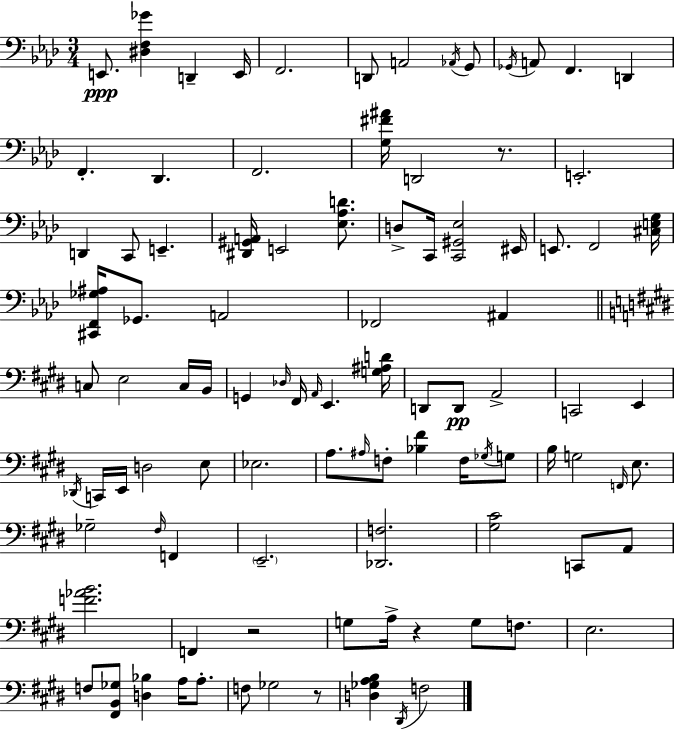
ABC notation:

X:1
T:
M:3/4
L:1/8
K:Ab clef=bass
!ppp!=E,,3/2 [^D,F,_G]2 !tenuto!=D,,2 =E,,/2 | F,,6 | =D,, =A,,4 {/_A,,/2} G,, | {/_G,,/2} =A,, F,,3 =D,,2 |
.F,,3 D,,3 | F,,6 | [G,^F^A]/2 =D,,4 z3/2 | .=E,,6 |
=D,,2 C,, !tenuto!=E,,3 | [^D,,^G,,=A,,]/2 =E,,4 [_E,_A,=D]3/2 | !accent!=D, C,,/2 [C,,^G,,E,]4 ^E,,/2 | =E,,3/2 F,,4 [^C,=E,G,]/2 |
[^C,,F,,_G,^A,]/2 _G,,3/2 =A,,4 | _F,,4 ^A,,2 ||
K:E clef=bass
=C, E,4 =C,/2 B,,/2 | =G,,2 {_D,/2} F,,/2 {A,,/2} E,,3 [=G,^A,=D]/2 | =D,, !pp!=D,, !accent!A,,4 | =C,,4 E,,2 |
{/_D,,/2} =C,,/2 E,,/2 =D,4 E, | _E,6 | A,3/2 {^A,/2} .=F, [_B,^F]2 =F,/2 {/_G,/2} =G, | B,/2 =G,4 {=F,,/2} E,3/2 |
!tenuto!_G,4 {F,/2} =F,,2 | !tenuto!E,,6 | [_D,,=F,]6 | [G,C]4 =C,, A,, |
[=F_AB]6 | =F,,2 z4 | =G, !accent!A,/2 z2 =G, =F,3/2 | E,6 |
=F, [^F,,B,,_G,] [=D,_B,]2 A,/2 .A,3/2 | =F, _G,4 z | [=D,_G,A,B,]2 {/^D,,/2} =F,4 |]